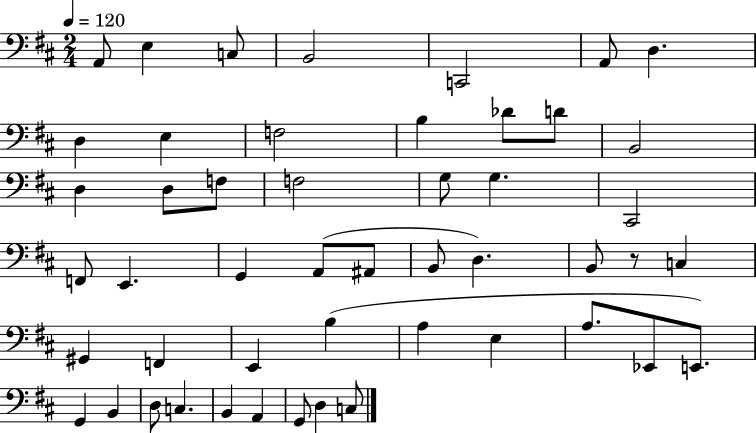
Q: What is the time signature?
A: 2/4